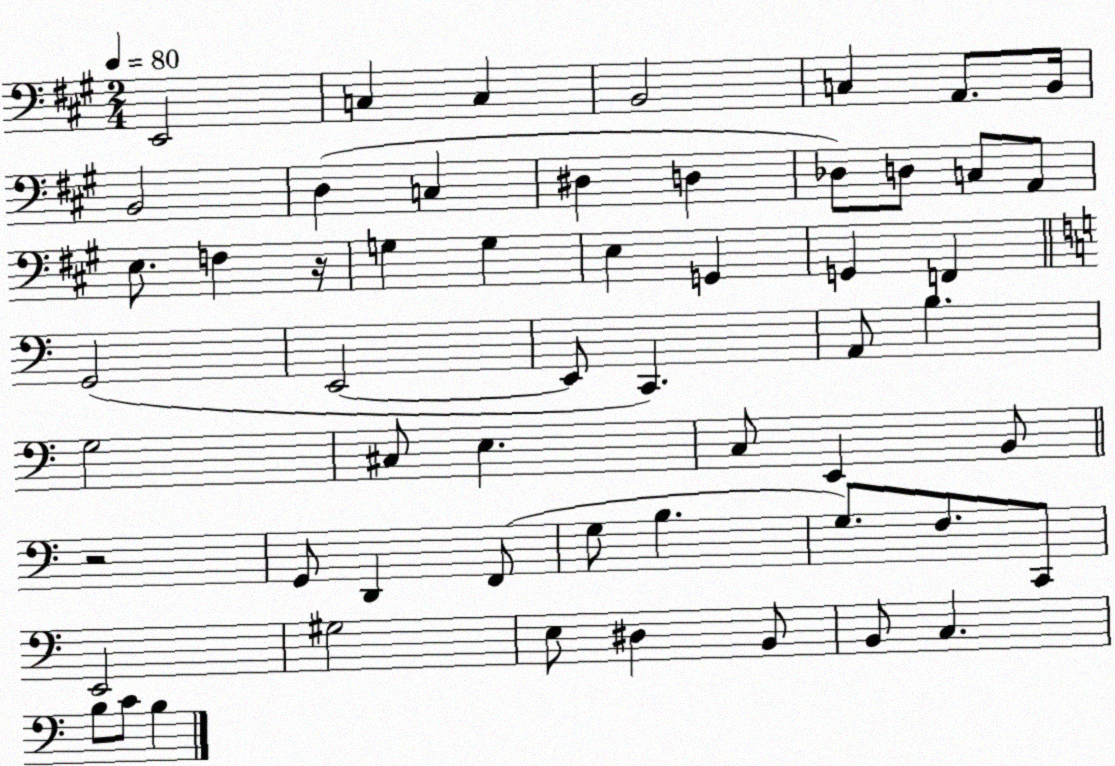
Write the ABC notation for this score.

X:1
T:
M:2/4
L:1/8
Q:1/4=80
K:A clef=bass
E,,4 | =C,2 =C,2 | B,,4 | =C,2 A,,3/2 B,,/2 |
B,,4 | (D,2 =C,2 | ^D,2 =D,2 | _D,) =D, =C, A,, |
E,3/2 =F,2 z/2 | =G,2 =G,2 | E,2 =G,,2 | =G,,2 =F,,2 ||
K:C clef=bass
(G,,4 | E,,4- | E,, C,,3) | A,, B,3 |
G,4 | ^C, E,3 | C, E,,2 B,, ||
K:Am clef=bass
z4 | G,, D,,2 (F,, | G, B,3 | G,3/2) F,3/2 C,, |
E,,4 | ^G,4 | E, ^D,2 B,, | B,, C,3 |
B, C B,2 |]